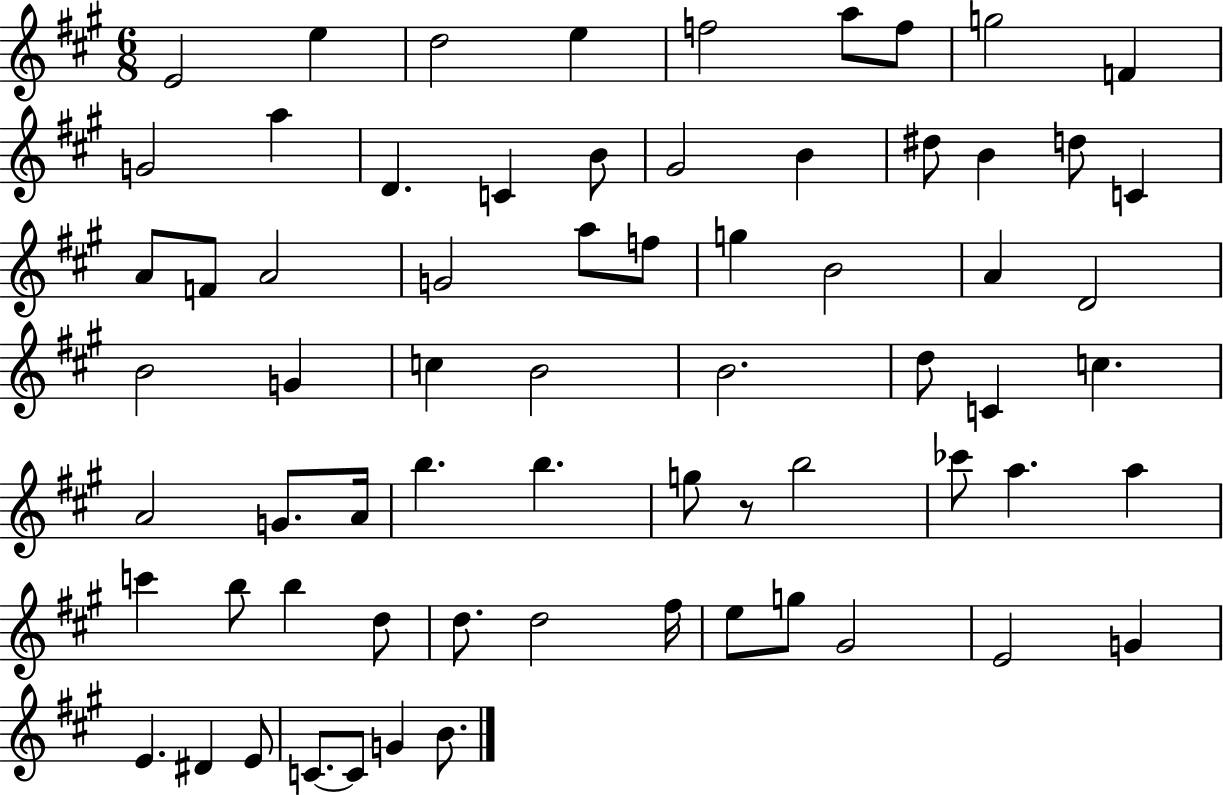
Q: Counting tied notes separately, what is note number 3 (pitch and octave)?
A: D5